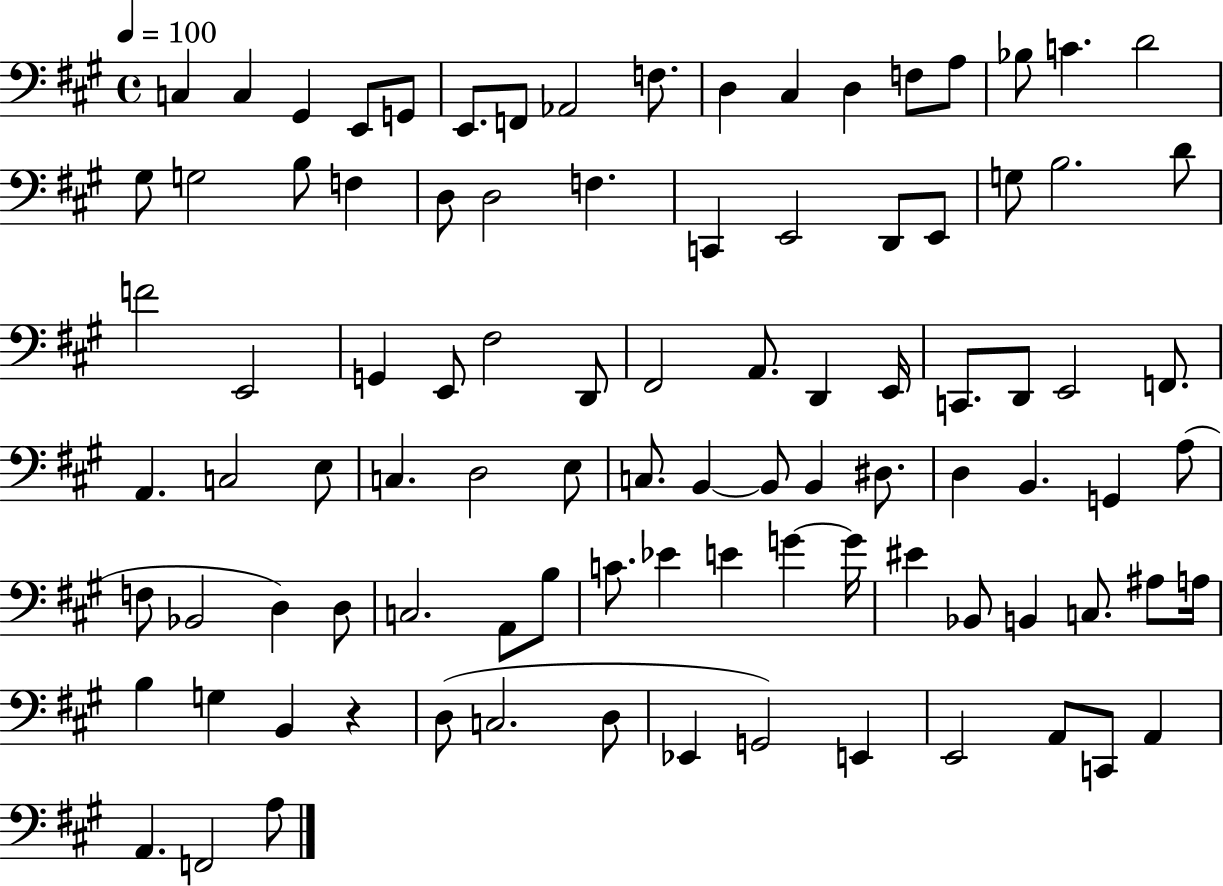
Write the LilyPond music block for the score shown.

{
  \clef bass
  \time 4/4
  \defaultTimeSignature
  \key a \major
  \tempo 4 = 100
  c4 c4 gis,4 e,8 g,8 | e,8. f,8 aes,2 f8. | d4 cis4 d4 f8 a8 | bes8 c'4. d'2 | \break gis8 g2 b8 f4 | d8 d2 f4. | c,4 e,2 d,8 e,8 | g8 b2. d'8 | \break f'2 e,2 | g,4 e,8 fis2 d,8 | fis,2 a,8. d,4 e,16 | c,8. d,8 e,2 f,8. | \break a,4. c2 e8 | c4. d2 e8 | c8. b,4~ b,8 b,4 dis8. | d4 b,4. g,4 a8( | \break f8 bes,2 d4) d8 | c2. a,8 b8 | c'8. ees'4 e'4 g'4~ g'16 | eis'4 bes,8 b,4 c8. ais8 a16 | \break b4 g4 b,4 r4 | d8( c2. d8 | ees,4 g,2) e,4 | e,2 a,8 c,8 a,4 | \break a,4. f,2 a8 | \bar "|."
}